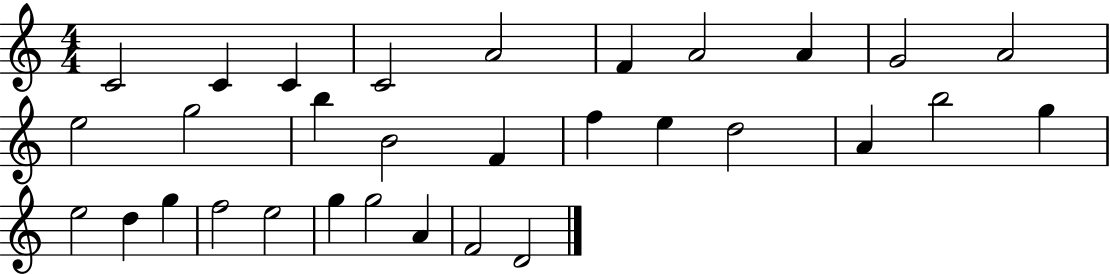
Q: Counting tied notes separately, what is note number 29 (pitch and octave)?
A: A4